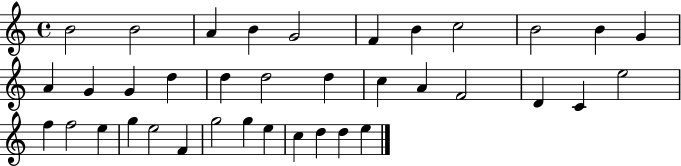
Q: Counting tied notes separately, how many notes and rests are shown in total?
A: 37